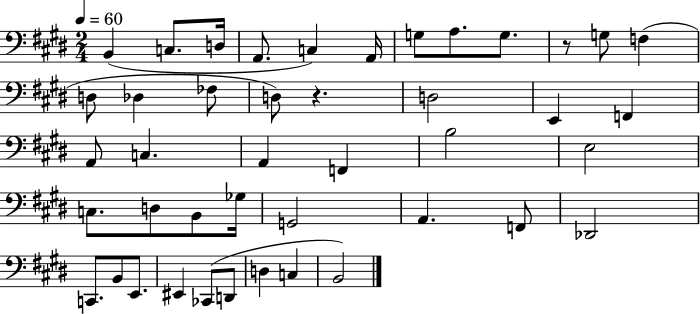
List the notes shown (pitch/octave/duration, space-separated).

B2/q C3/e. D3/s A2/e. C3/q A2/s G3/e A3/e. G3/e. R/e G3/e F3/q D3/e Db3/q Fb3/e D3/e R/q. D3/h E2/q F2/q A2/e C3/q. A2/q F2/q B3/h E3/h C3/e. D3/e B2/e Gb3/s G2/h A2/q. F2/e Db2/h C2/e. B2/e E2/e. E#2/q Cb2/e D2/e D3/q C3/q B2/h